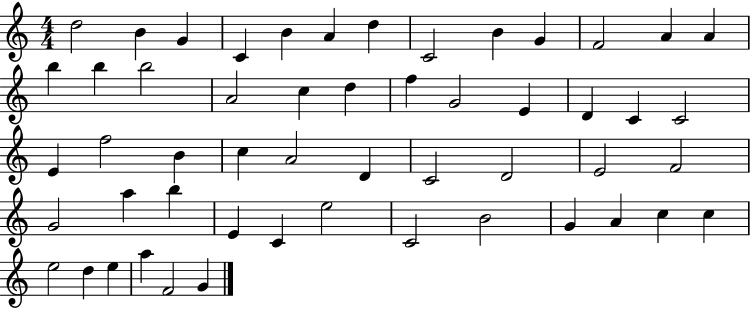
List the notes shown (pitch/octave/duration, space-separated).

D5/h B4/q G4/q C4/q B4/q A4/q D5/q C4/h B4/q G4/q F4/h A4/q A4/q B5/q B5/q B5/h A4/h C5/q D5/q F5/q G4/h E4/q D4/q C4/q C4/h E4/q F5/h B4/q C5/q A4/h D4/q C4/h D4/h E4/h F4/h G4/h A5/q B5/q E4/q C4/q E5/h C4/h B4/h G4/q A4/q C5/q C5/q E5/h D5/q E5/q A5/q F4/h G4/q